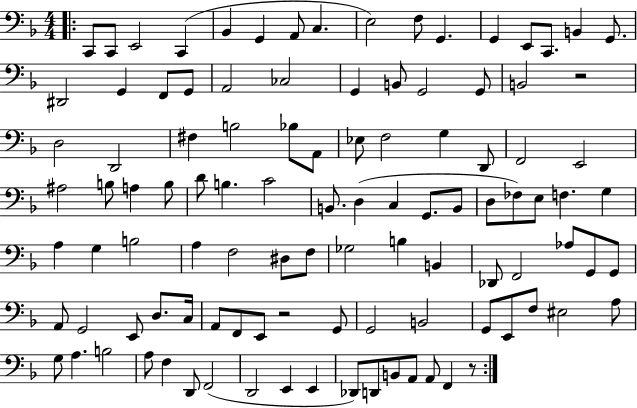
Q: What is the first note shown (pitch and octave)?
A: C2